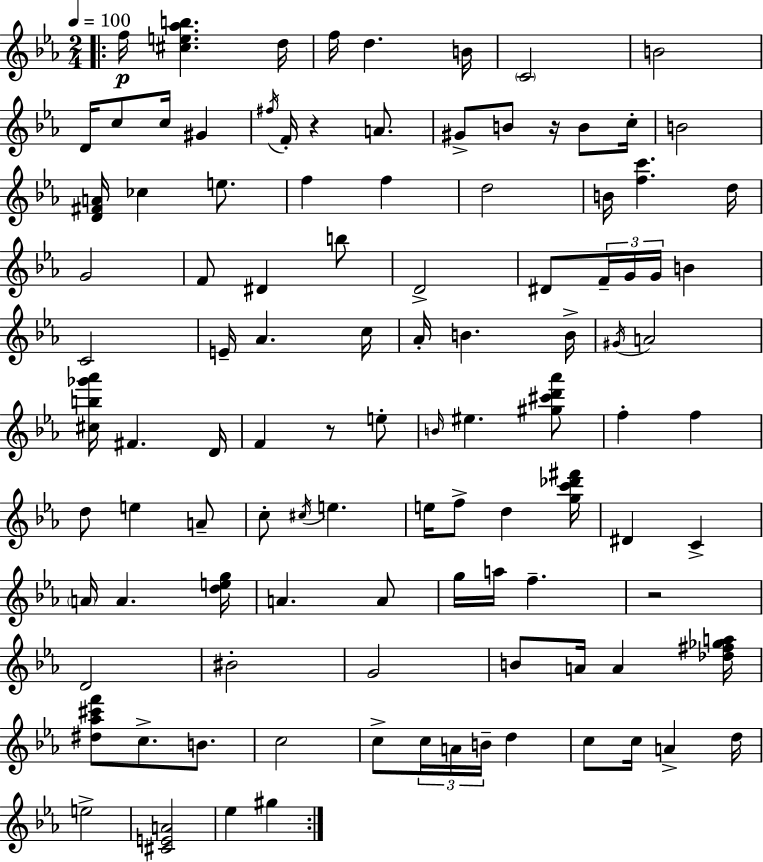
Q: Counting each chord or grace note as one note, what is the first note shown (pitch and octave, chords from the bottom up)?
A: F5